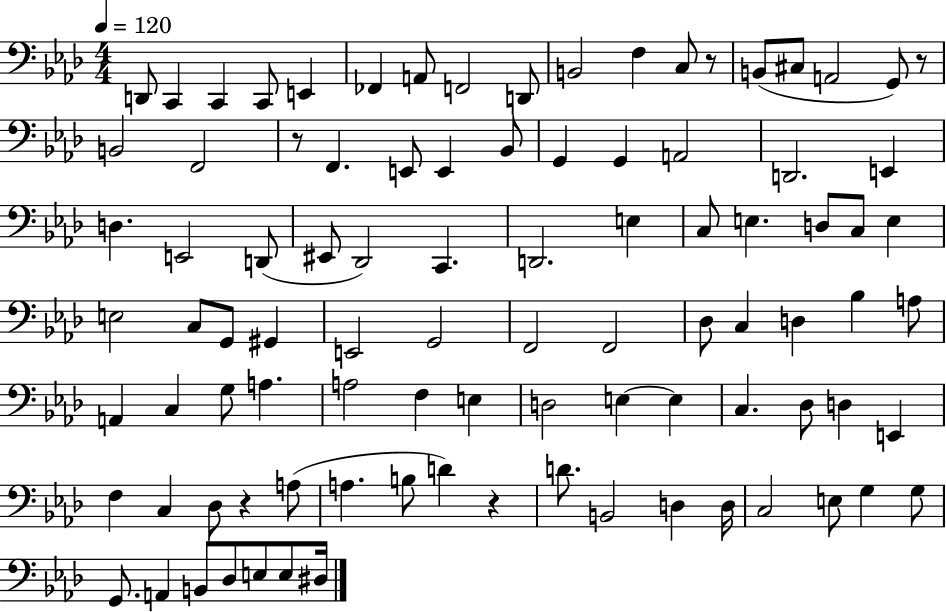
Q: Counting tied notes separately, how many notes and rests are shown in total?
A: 94